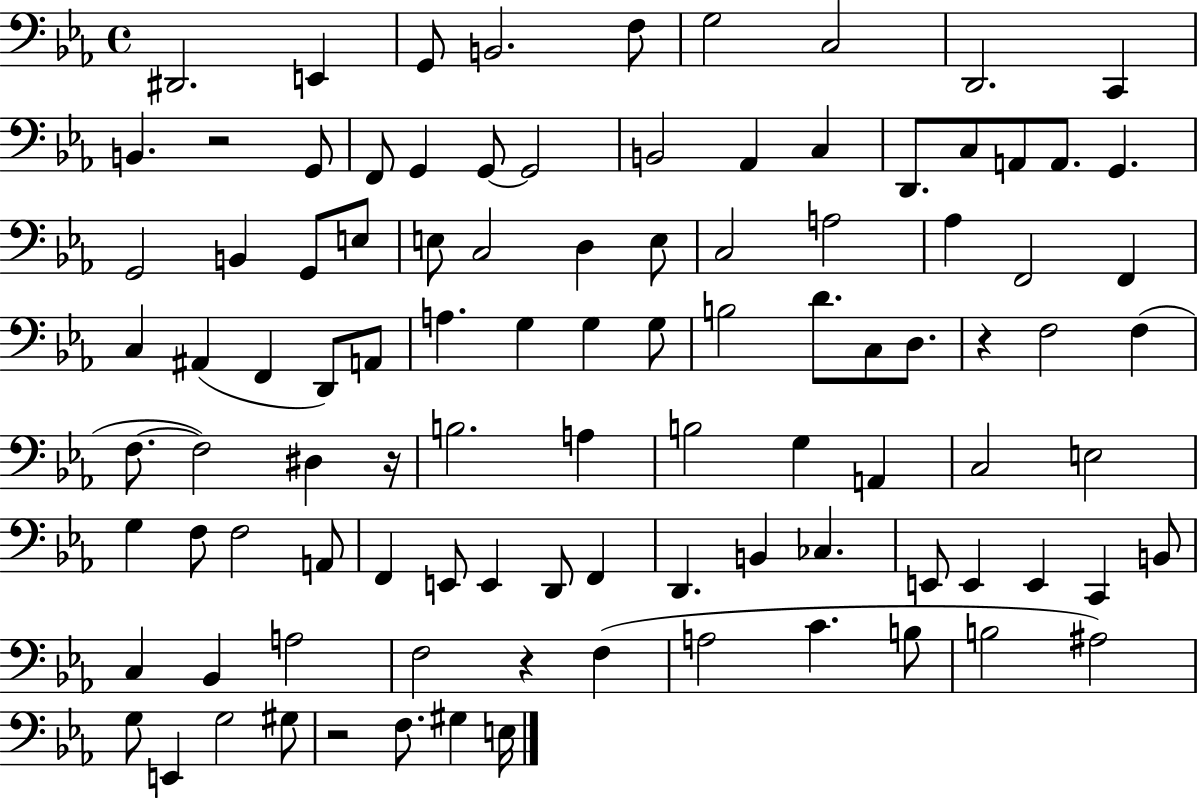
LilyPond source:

{
  \clef bass
  \time 4/4
  \defaultTimeSignature
  \key ees \major
  dis,2. e,4 | g,8 b,2. f8 | g2 c2 | d,2. c,4 | \break b,4. r2 g,8 | f,8 g,4 g,8~ g,2 | b,2 aes,4 c4 | d,8. c8 a,8 a,8. g,4. | \break g,2 b,4 g,8 e8 | e8 c2 d4 e8 | c2 a2 | aes4 f,2 f,4 | \break c4 ais,4( f,4 d,8) a,8 | a4. g4 g4 g8 | b2 d'8. c8 d8. | r4 f2 f4( | \break f8.~ f2) dis4 r16 | b2. a4 | b2 g4 a,4 | c2 e2 | \break g4 f8 f2 a,8 | f,4 e,8 e,4 d,8 f,4 | d,4. b,4 ces4. | e,8 e,4 e,4 c,4 b,8 | \break c4 bes,4 a2 | f2 r4 f4( | a2 c'4. b8 | b2 ais2) | \break g8 e,4 g2 gis8 | r2 f8. gis4 e16 | \bar "|."
}